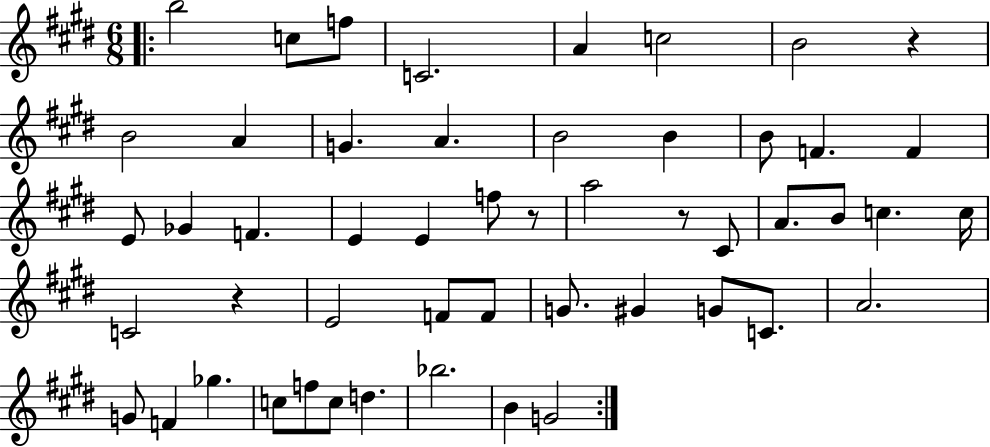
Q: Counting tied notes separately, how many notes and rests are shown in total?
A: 51